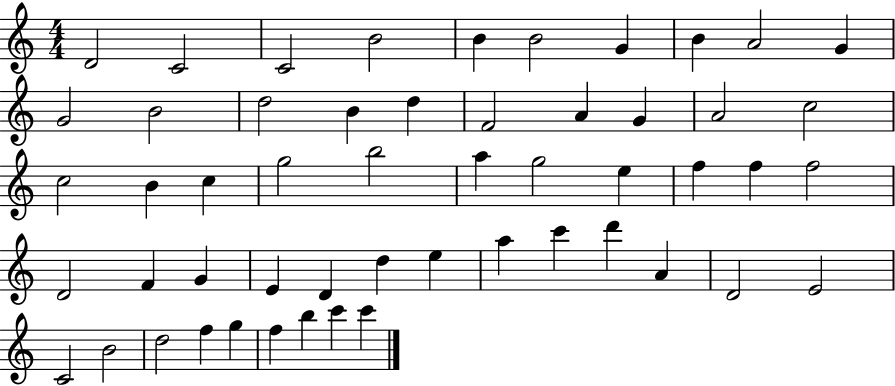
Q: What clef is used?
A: treble